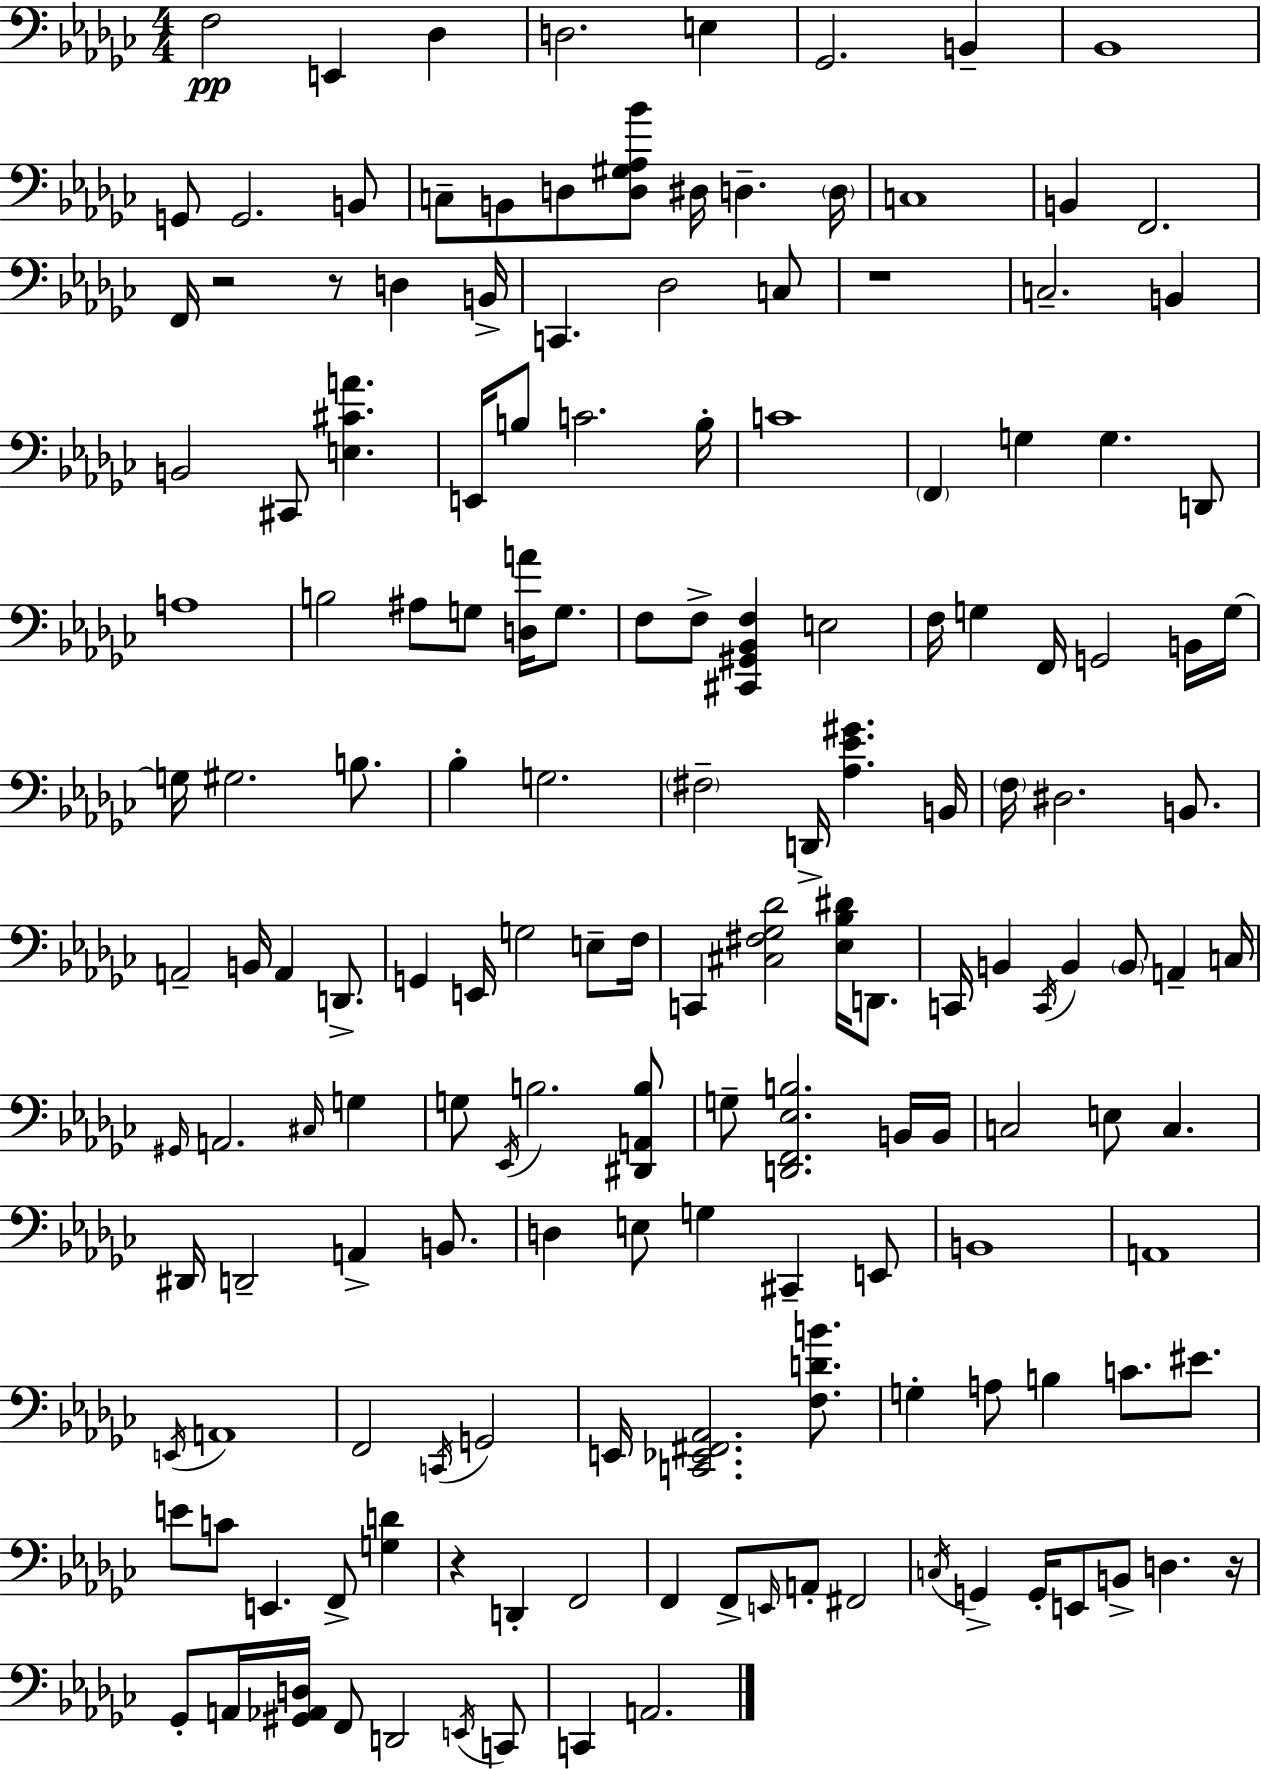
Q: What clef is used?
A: bass